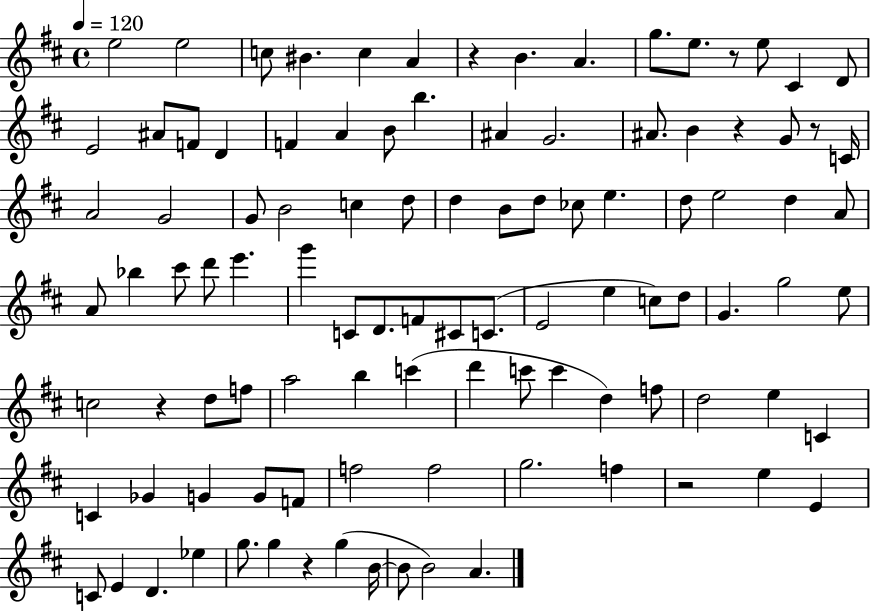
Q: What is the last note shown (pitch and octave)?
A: A4